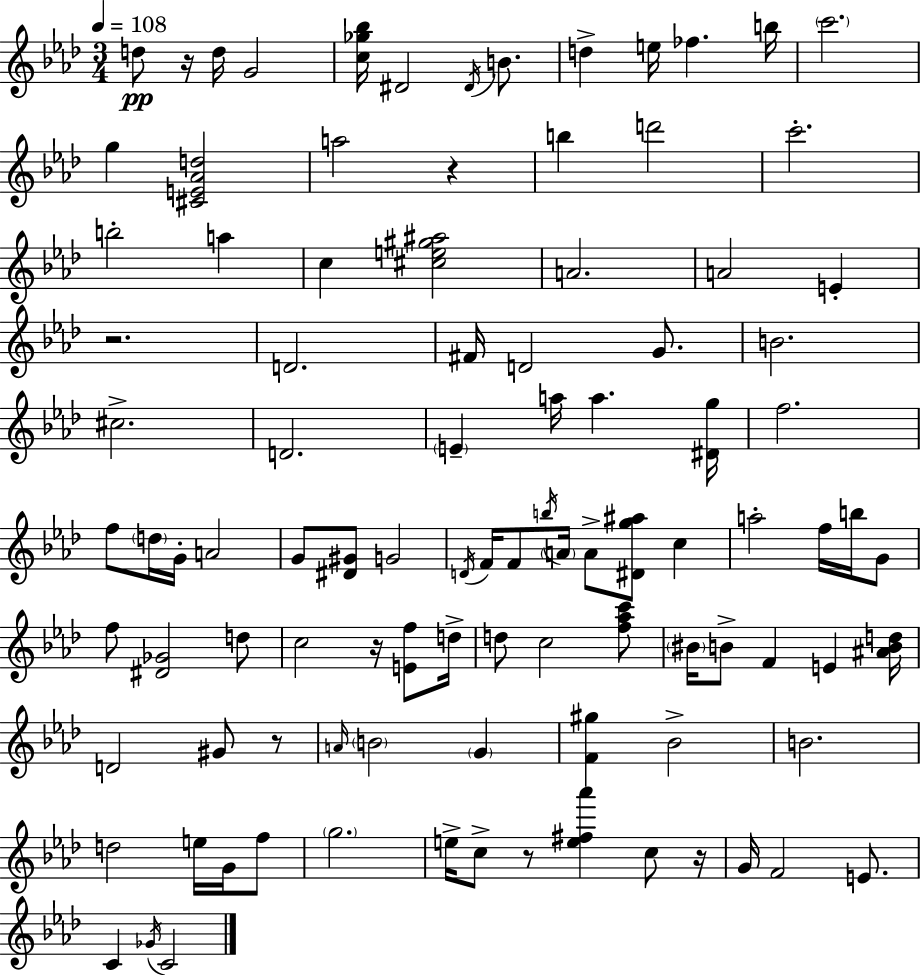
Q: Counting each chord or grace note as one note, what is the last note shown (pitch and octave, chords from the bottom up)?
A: C4